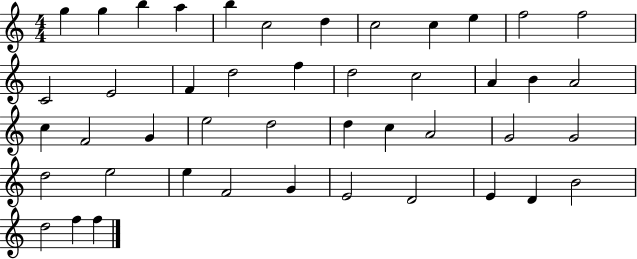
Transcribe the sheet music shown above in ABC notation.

X:1
T:
M:4/4
L:1/8
K:C
g2 g2 b2 a2 | b2 c4 d2 | c4 c2 e2 | f4 f4 |
C4 E4 | F2 d4 f2 | d4 c4 | A2 B2 A4 |
c2 F4 G2 | e4 d4 | d2 c2 A4 | G4 G4 |
d4 e4 | e2 F4 G2 | E4 D4 | E2 D2 B4 |
d4 f2 f2 |]